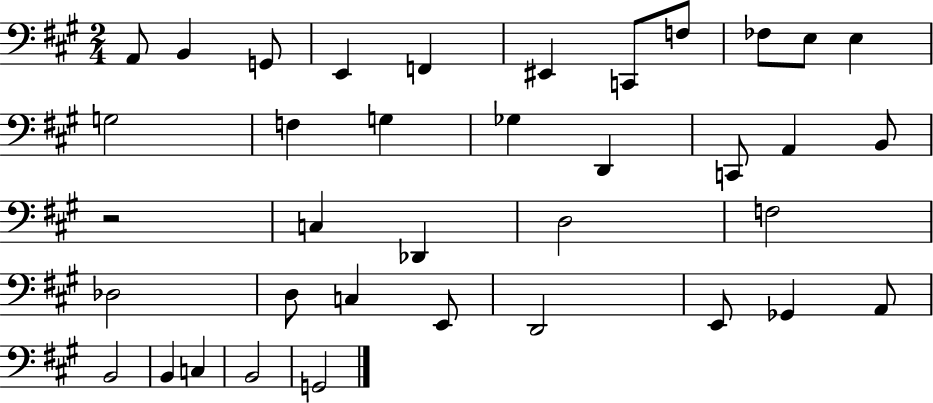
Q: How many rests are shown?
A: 1